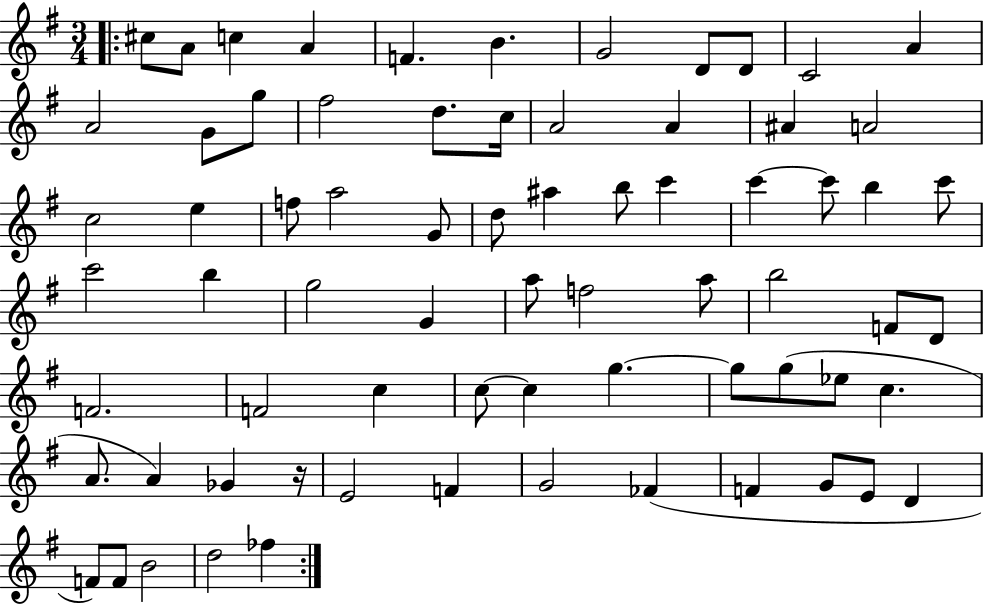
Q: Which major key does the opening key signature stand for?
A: G major